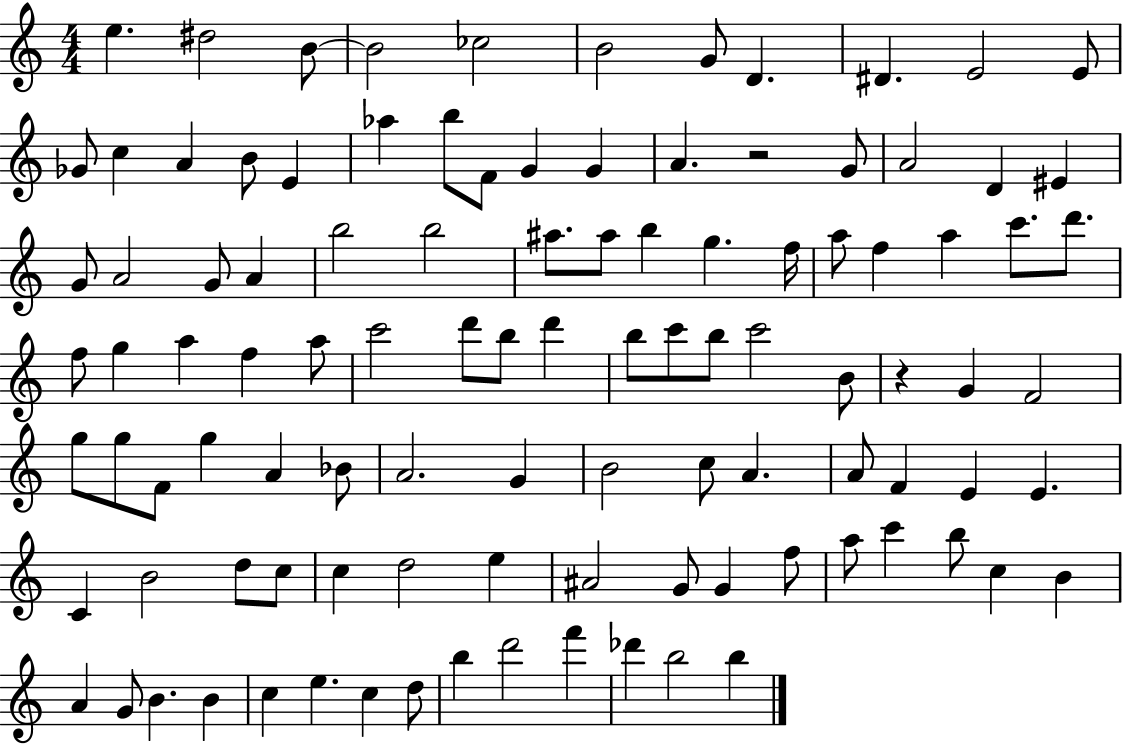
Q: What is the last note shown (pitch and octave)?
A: B5